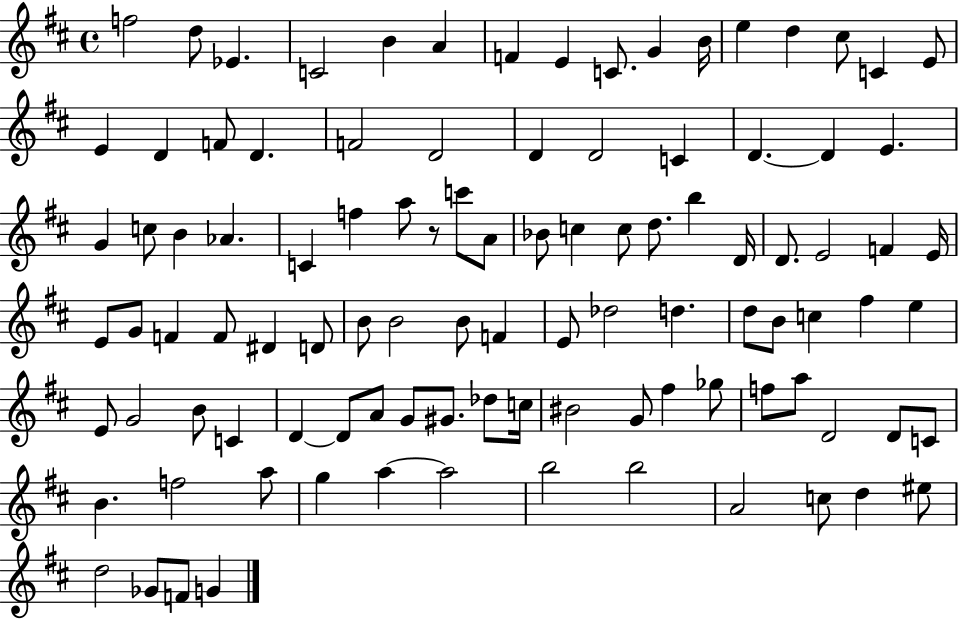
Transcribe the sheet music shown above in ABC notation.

X:1
T:
M:C
L:1/8
K:D
=f4 d _E3 | =C4 B2 A2 | =F2 E2 =C3/2 G2 B/2 | e2 d2 c =C2 E |
E2 D2 =F D3 | =F4 D4 | D2 D4 =C2 | D3- D2 E3 |
G2 =c B2 _A3 | =C2 =f2 a z =c' A | _B =c2 =c d3/2 =b2 D/2 | D3/2 E4 =F2 E/2 |
E G =F2 =F ^D2 =D | B B4 B =F2 | E _d4 =d3 | d B =c2 f2 e2 |
E G4 B =C2 | D2- D A G ^G3/2 _d =c/2 | ^B4 G f2 _g | =f a D4 D =C |
B3 =f4 a | g2 a2- a4 | b4 b4 | A4 =c d2 ^e |
d4 _G =F =G2 |]